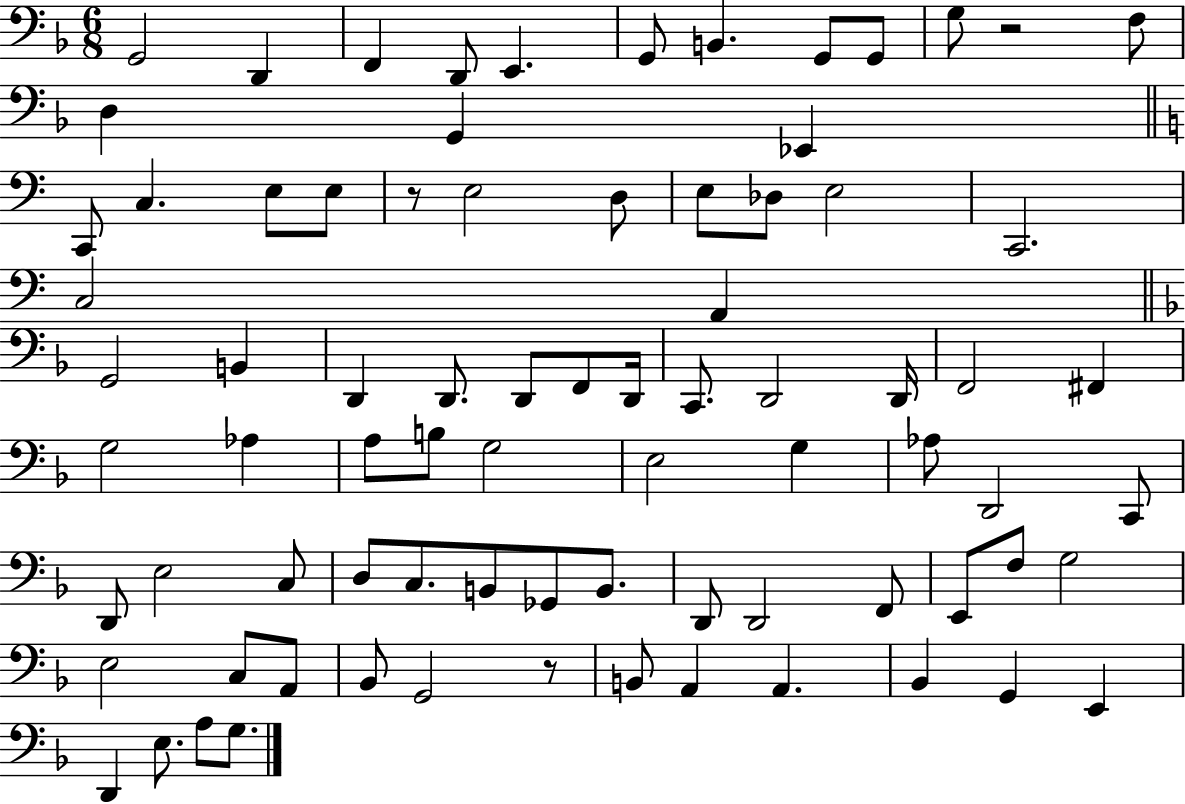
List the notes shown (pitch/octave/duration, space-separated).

G2/h D2/q F2/q D2/e E2/q. G2/e B2/q. G2/e G2/e G3/e R/h F3/e D3/q G2/q Eb2/q C2/e C3/q. E3/e E3/e R/e E3/h D3/e E3/e Db3/e E3/h C2/h. C3/h A2/q G2/h B2/q D2/q D2/e. D2/e F2/e D2/s C2/e. D2/h D2/s F2/h F#2/q G3/h Ab3/q A3/e B3/e G3/h E3/h G3/q Ab3/e D2/h C2/e D2/e E3/h C3/e D3/e C3/e. B2/e Gb2/e B2/e. D2/e D2/h F2/e E2/e F3/e G3/h E3/h C3/e A2/e Bb2/e G2/h R/e B2/e A2/q A2/q. Bb2/q G2/q E2/q D2/q E3/e. A3/e G3/e.